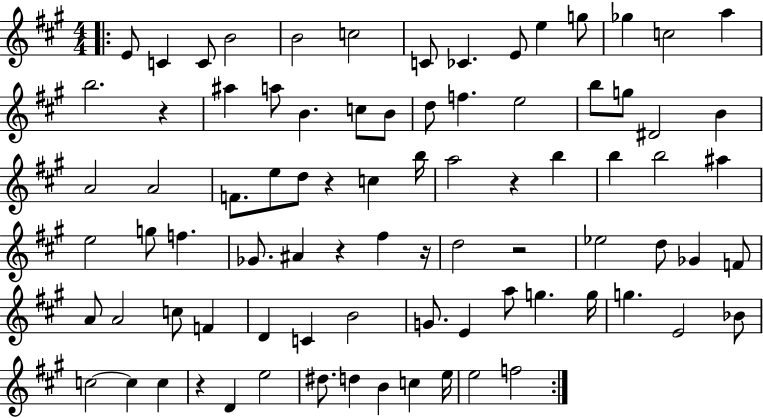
{
  \clef treble
  \numericTimeSignature
  \time 4/4
  \key a \major
  \repeat volta 2 { \bar ".|:" e'8 c'4 c'8 b'2 | b'2 c''2 | c'8 ces'4. e'8 e''4 g''8 | ges''4 c''2 a''4 | \break b''2. r4 | ais''4 a''8 b'4. c''8 b'8 | d''8 f''4. e''2 | b''8 g''8 dis'2 b'4 | \break a'2 a'2 | f'8. e''8 d''8 r4 c''4 b''16 | a''2 r4 b''4 | b''4 b''2 ais''4 | \break e''2 g''8 f''4. | ges'8. ais'4 r4 fis''4 r16 | d''2 r2 | ees''2 d''8 ges'4 f'8 | \break a'8 a'2 c''8 f'4 | d'4 c'4 b'2 | g'8. e'4 a''8 g''4. g''16 | g''4. e'2 bes'8 | \break c''2~ c''4 c''4 | r4 d'4 e''2 | dis''8. d''4 b'4 c''4 e''16 | e''2 f''2 | \break }
}